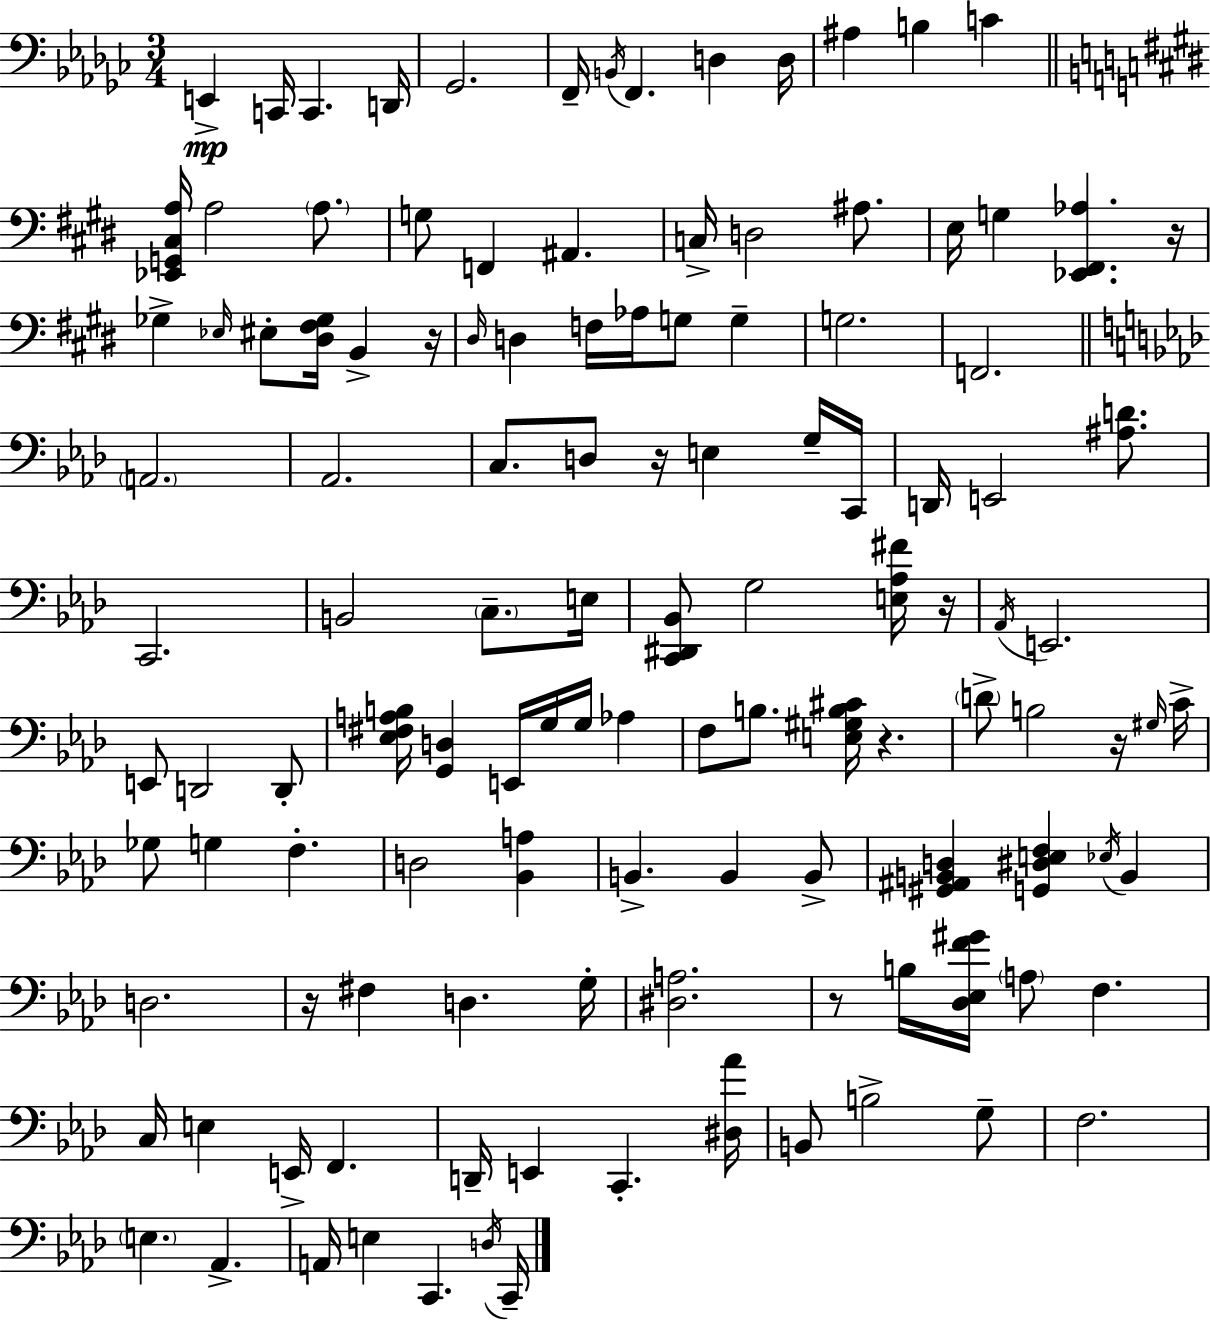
X:1
T:
M:3/4
L:1/8
K:Ebm clef=bass
!mp!!accent!=E,,2 =C,,/2 =C,,3 =D,,/2 | G,,6 | !tenuto!F,,/2 {/=B,,/2} F,,3 =D,2 =D,/2 | ^A,2 =B,2 =C2 ||
K:E clef=bass
[_E,,=G,,C,A,]/2 A,4 A,3/2 | =G, =F,,2 ^A,,3 | !accent!=C,/2 =D,4 ^A,3/2 | E,/2 =G,2 [_E,,F,,_A,]3 z/2 |
!accent!_G,2 {_E,/2} .^E, [D,F,_G,]/2 !accent!B,,2 z/2 | {D,/2} =D,2 =F,/2 _A,/2 =G, !tenuto!=G,2 | =G,6 | =F,,6 ||
K:Fm clef=bass
=A,,6 | A,,6 | C,3/2 =D, z/2 =E,2 !tenuto!G,/2 C,,/2 | =D,,/2 =E,,4 [^A,=D]3/2 |
C,,6 | =B,,4 !tenuto!C,3/2 =E,/2 | [C,,^D,,B,,] G,4 [=E,A,^F]/2 z/2 | {/A,,/2} =E,,6 |
=E,, =D,,4 .=D,, | [E,^F,=A,=B,]/2 [G,,=D,]2 =E,,/2 G,/2 G,/2 _A,2 | F, =B,3/2 [=E,^G,=B,^C]/2 z3 | !accent!=D =B,4 z/2 {^G,/2} !accent!C/2 |
_G, =G,2 .F,3 | =D,4 [B,,=A,]2 | !accent!=B,,3 =B,,2 !accent!=B,, | [^G,,^A,,=B,,=D,]2 [=G,,^D,=E,F,]2 {/_E,/2} =B,,2 |
=D,6 | z/2 ^F,2 =D,3 .G,/2 | [^D,=A,]6 | z =B,/2 [D,E,F^G]/2 =A, F,3 |
C,/2 =E,2 !accent!=E,,/2 F,,3 | !tenuto!=D,,/2 =E,,2 .C,,3 [^D,A]/2 | =B,, !accent!=B,4 !tenuto!G, | F,6 |
=E,3 !accent!A,,3 | =A,,/2 =E,2 C,,3 {/=D,/2} !tenuto!C,,/2 |]